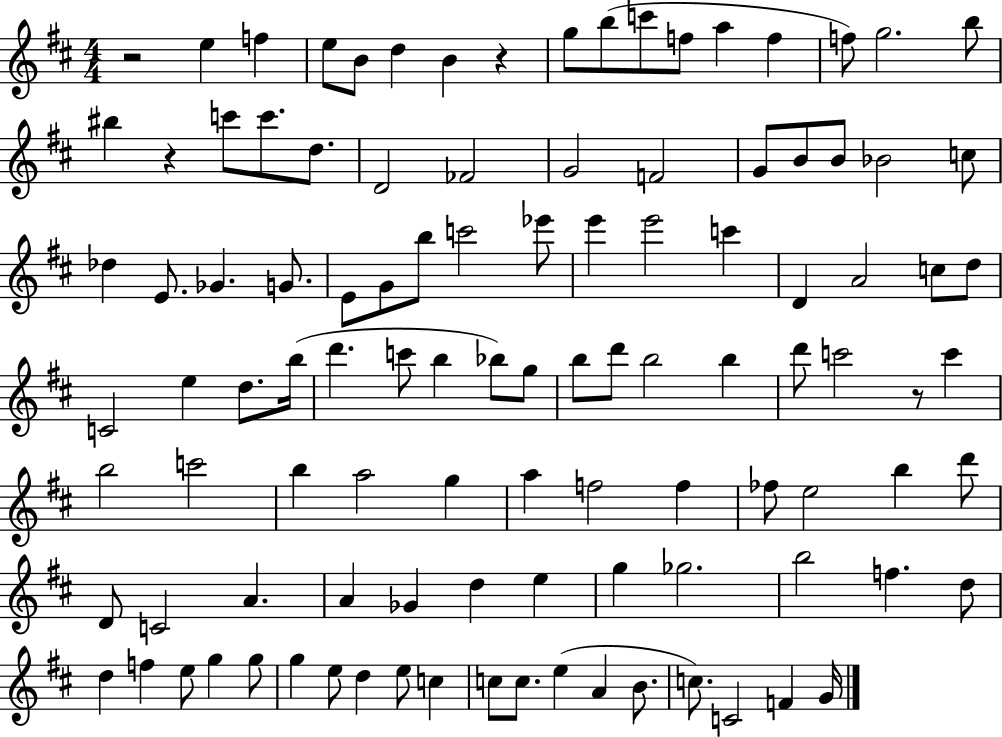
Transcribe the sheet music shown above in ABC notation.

X:1
T:
M:4/4
L:1/8
K:D
z4 e2 =f2 | e B d2 B2 z2 | g (b =c' =f a2 =f2 | =f) g6 b |
^b2 z2 =c' =c'3/2 d3/2 | D4 _F4 | G4 =F4 | G B B _B4 =c |
_d2 E3/2 _G3 =G3/2 | E G b =c'4 _e' | e'2 e'4 =c'2 | D2 A4 =c d |
=C4 e2 d3/2 (b/2 | d'3 =c' b2 _b) g | b d' b4 b2 | d' =c'4 z =c'2 |
b4 =c'4 | b2 a4 g2 | a2 =f4 =f2 | _f e4 b2 d' |
D =C4 A3 | A2 _G2 d2 e2 | g2 _g6 | b4 =f3 d |
d2 =f2 e g2 g | g2 e d2 e =c2 | =c =c3/2 (e2 A2 B3/2 | =c3/2) =C4 =F2 G/2 |]